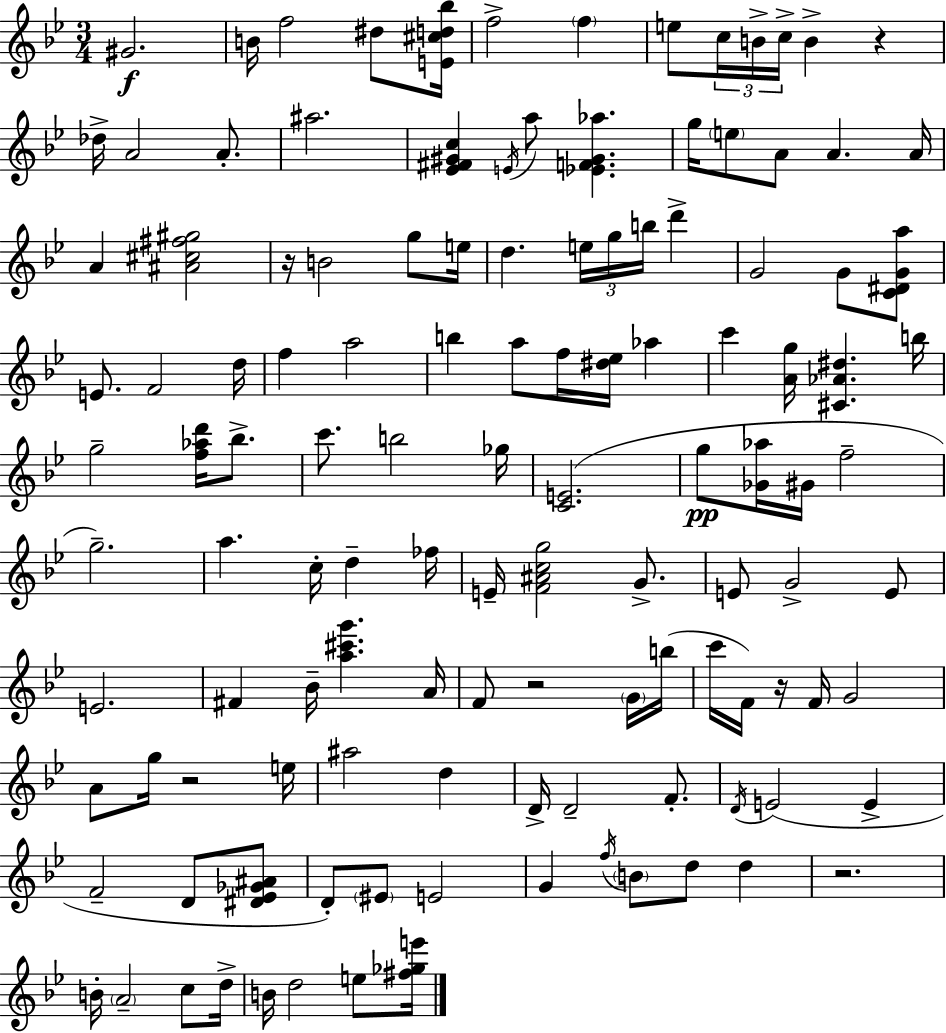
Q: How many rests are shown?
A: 6